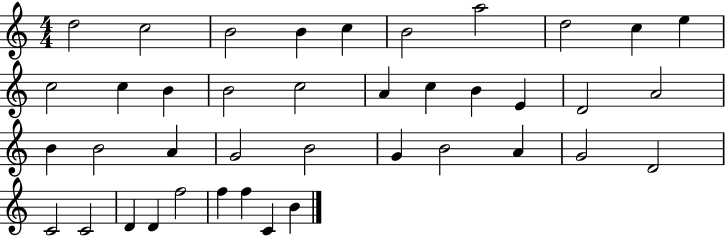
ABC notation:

X:1
T:
M:4/4
L:1/8
K:C
d4 c4 | B4 B2 c2 | B4 a4 | d4 c2 e2 |
c4 c2 B2 | B4 c4 | A2 c2 B2 E2 | D4 A4 |
B2 B4 A2 | G4 B4 | G2 B4 A2 | G4 D4 |
C4 C4 | D2 D2 f4 | f2 f2 C2 B2 |]